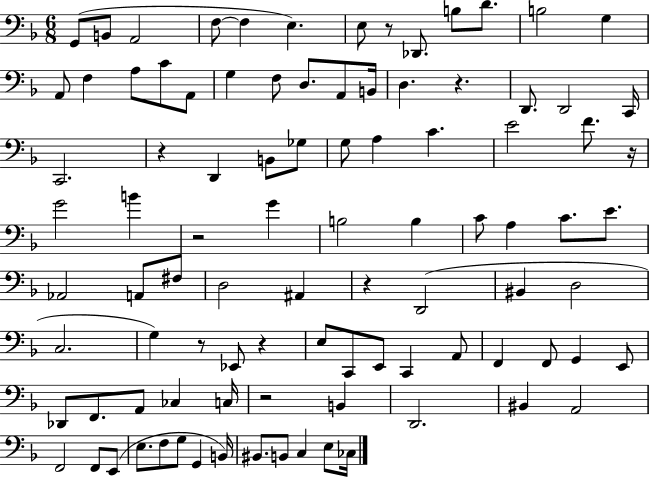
{
  \clef bass
  \numericTimeSignature
  \time 6/8
  \key f \major
  g,8( b,8 a,2 | f8~ f4 e4.) | e8 r8 des,8. b8 d'8. | b2 g4 | \break a,8 f4 a8 c'8 a,8 | g4 f8 d8. a,8 b,16 | d4. r4. | d,8. d,2 c,16 | \break c,2. | r4 d,4 b,8 ges8 | g8 a4 c'4. | e'2 f'8. r16 | \break g'2 b'4 | r2 g'4 | b2 b4 | c'8 a4 c'8. e'8. | \break aes,2 a,8 fis8 | d2 ais,4 | r4 d,2( | bis,4 d2 | \break c2. | g4) r8 ees,8 r4 | e8 c,8 e,8 c,4 a,8 | f,4 f,8 g,4 e,8 | \break des,8 f,8. a,8 ces4 c16 | r2 b,4 | d,2. | bis,4 a,2 | \break f,2 f,8 e,8( | e8. f8 g8 g,4 b,16) | bis,8. b,8 c4 e8 ces16 | \bar "|."
}